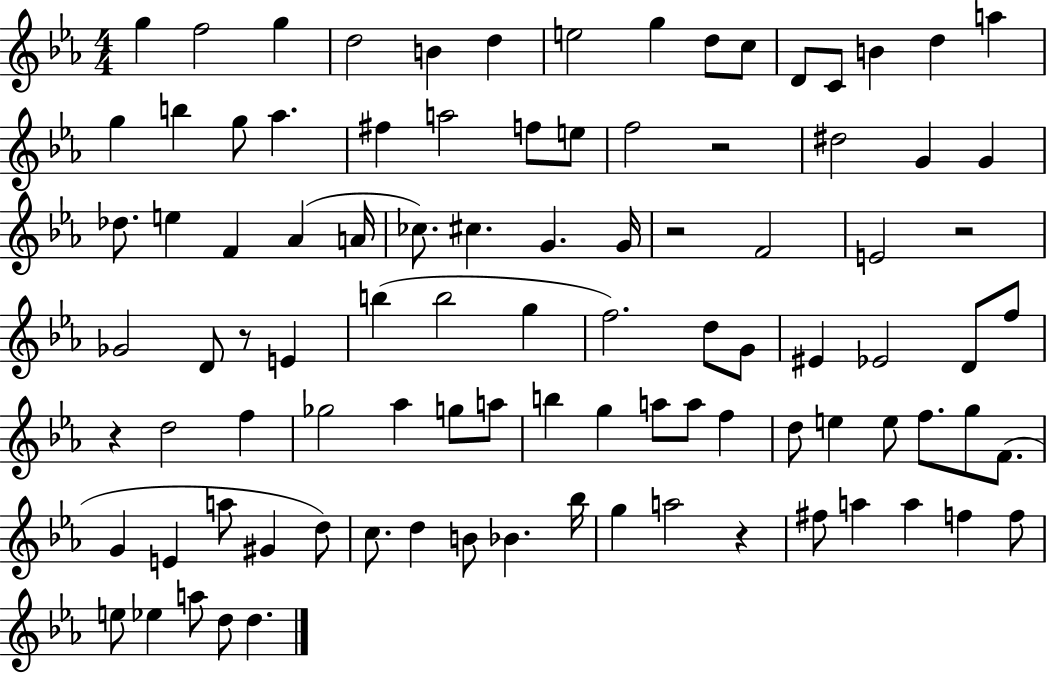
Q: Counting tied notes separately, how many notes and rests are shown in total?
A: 96